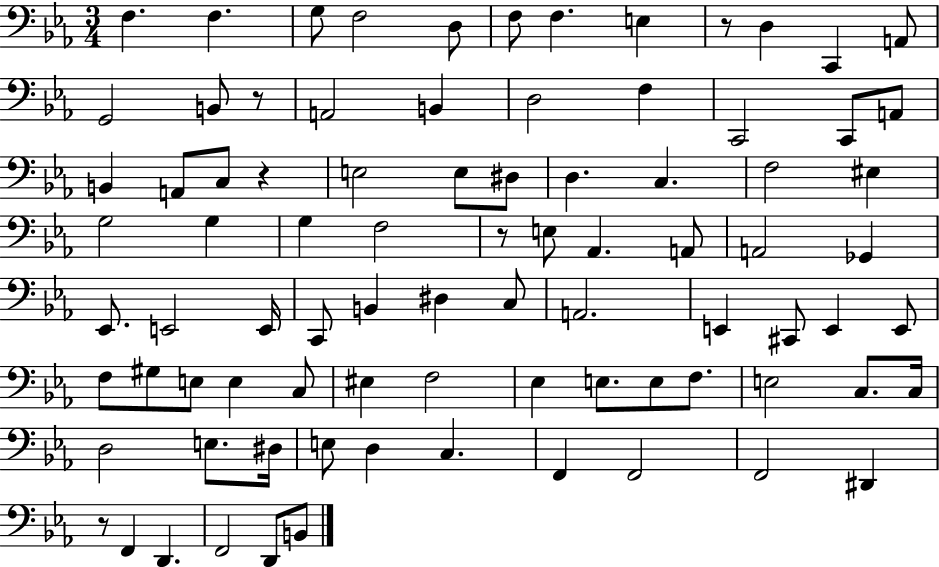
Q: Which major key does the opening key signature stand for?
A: Eb major